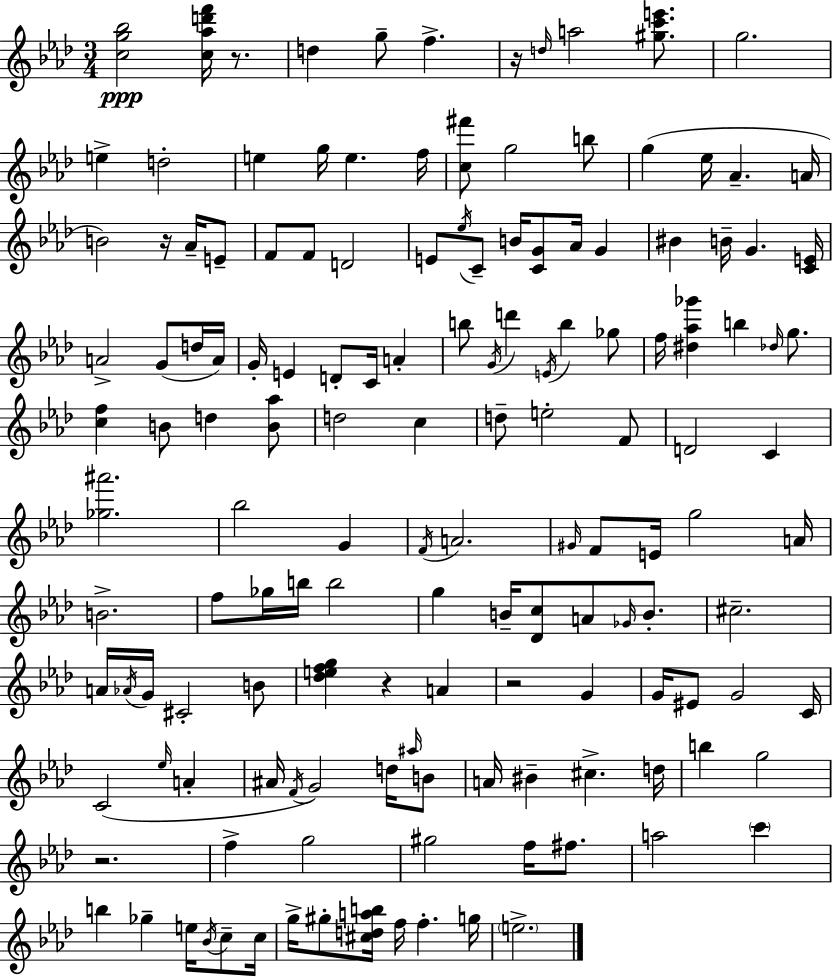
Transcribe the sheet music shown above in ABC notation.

X:1
T:
M:3/4
L:1/8
K:Fm
!ppp![cgb]4 [ca=d'f']/2 z3/2 | =d2 !tenuto!g !accent!f3 | z/2 {=d/2} =a4 [^gc'=e']3/2 | g6 |
!accent!=e2 .=d4 | =e2 g/2 =e3 f/2 | [c^f'] g4 =b | (g2 e/2 !tenuto!A3 =A/2 |
=B4) z/2 !tenuto!A/2 !tenuto!=E | F F =D4 | =E {/_e/2} !tenuto!C =B/2 [CG] A/2 G2 | ^B2 !tenuto!=B/2 G3 [C=E]/2 |
!accent!=A4 (G =d/2 =A/2) | .G/2 =E2 .=D C/2 .=A2 | =b {/G/2} =d'2 {/=E/2} =b2 _g | f/2 [^da_g']2 =b2 {_d/2} =g3/2 |
[cf]2 =B =d2 [=Ba] | =d4 c2 | !tenuto!=d .=e4 F | =D4 C2 |
[_g^a']6 | b4 G2 | {/F/2} =A6 | {^G/2} F =E/2 =g4 =A/2 |
!accent!=B6 | f _g/2 =b/2 =b4 | g2 !tenuto!=B/2 [Dc] =A {_G/2} .=B3/2 | !tenuto!^c6 |
=A/2 {/_A/2} G/2 .^C4 =B | [d=efg]2 z2 =A2 | z4 G2 | G/2 ^E G4 C/2 |
(C4 {e/2} .=A2 | ^A/2 {/F/2} G4) =d/2 {^a/2} =B | =A/2 !tenuto!^B2 !accent!^c3 =d/2 | =b2 g4 |
z6 | !accent!f2 g4 | ^g4 f/2 ^f3/2 | =a4 c'2 |
=b2 !tenuto!_g2 =e/2 {/_B/2} !tenuto!c c/2 | !accent!g/2 .^g [^c=d=a=b]/2 f/2 .f3 =g/2 | !accent!=e6 |]